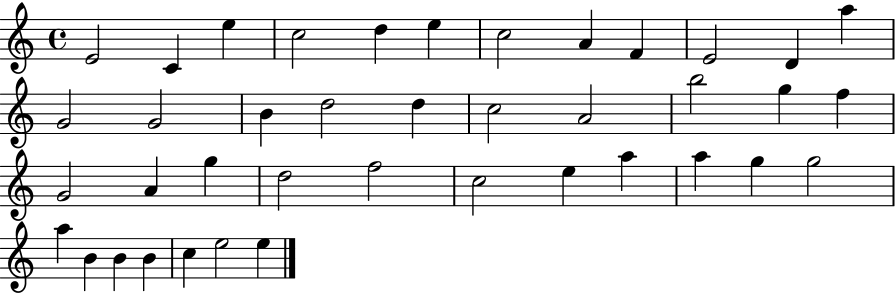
E4/h C4/q E5/q C5/h D5/q E5/q C5/h A4/q F4/q E4/h D4/q A5/q G4/h G4/h B4/q D5/h D5/q C5/h A4/h B5/h G5/q F5/q G4/h A4/q G5/q D5/h F5/h C5/h E5/q A5/q A5/q G5/q G5/h A5/q B4/q B4/q B4/q C5/q E5/h E5/q